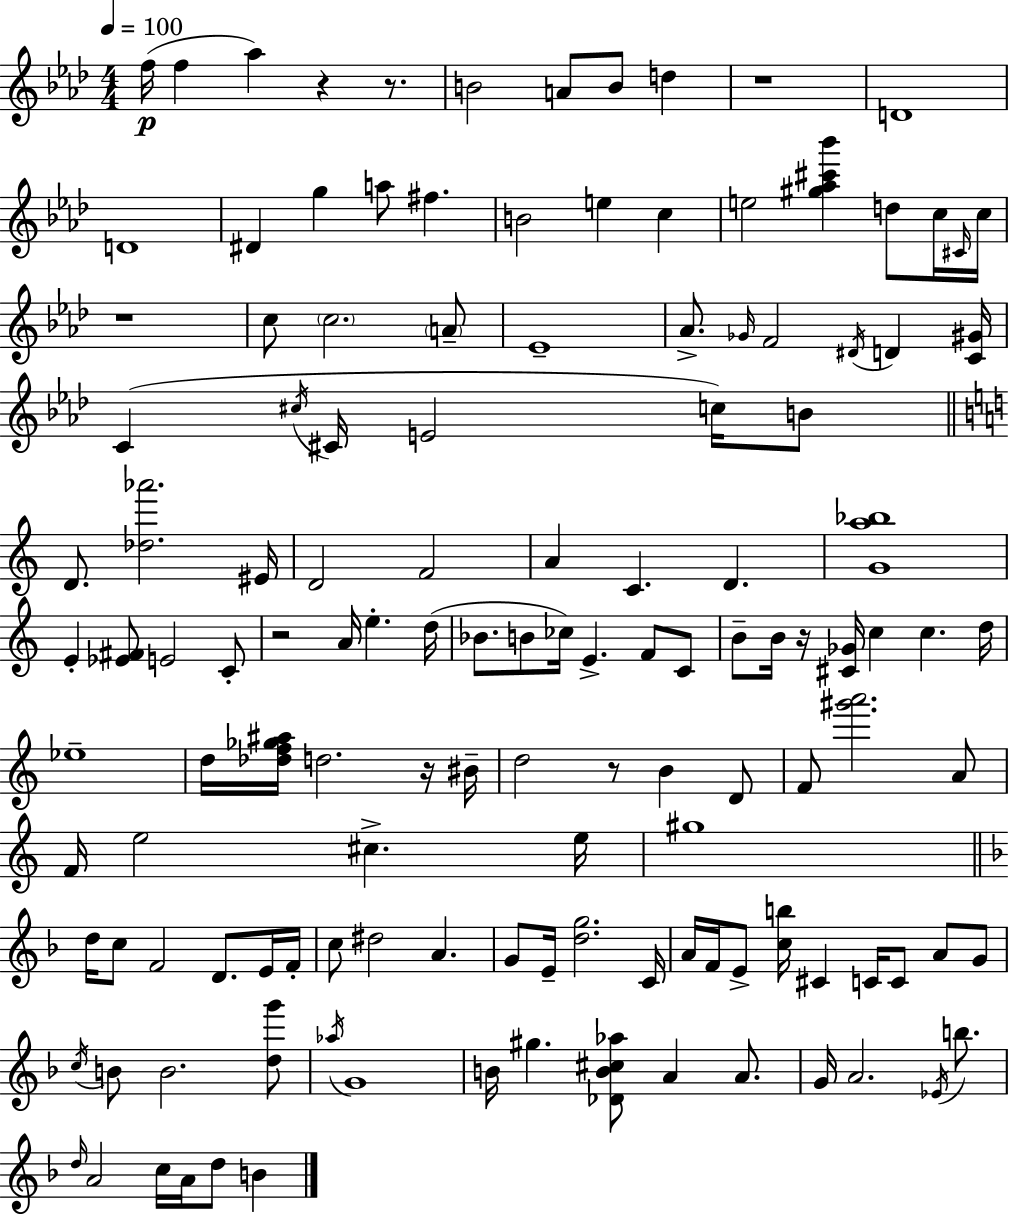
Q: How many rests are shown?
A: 8